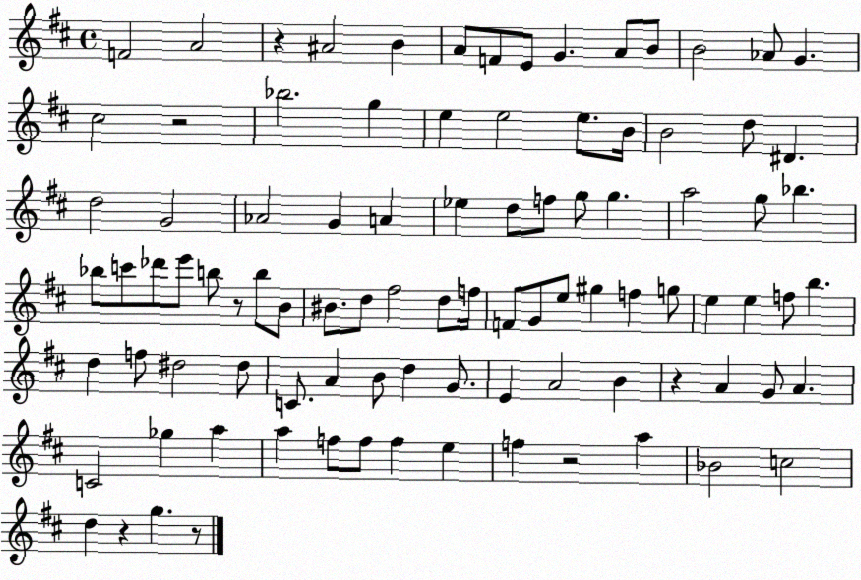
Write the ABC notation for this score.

X:1
T:
M:C
L:1/8
K:D
=F4 A4 | z2 ^A4 B2 | A =F E G3 A B | B4 _A G3 |
c4 z4 | _b6 g2 | e2 e4 e3/2 B/2 | B4 d ^D3 |
d4 G4 | _A4 G2 =A2 | _e2 d =f g g3 | a4 g _b3 |
_b =c' _d' e' =b z =b =B | ^B3/2 d f4 d =f/2 | =F G e ^g2 =f2 =g | e2 e2 =f b3 |
d2 =f ^d4 ^d | =C3/2 A2 B d2 G3/2 | E2 A4 B2 | z2 A2 G A3 |
=C4 _g2 a2 | a2 =f =f =f2 e2 | =f2 z4 a2 | _B4 =c4 |
d2 z2 g3 z |]